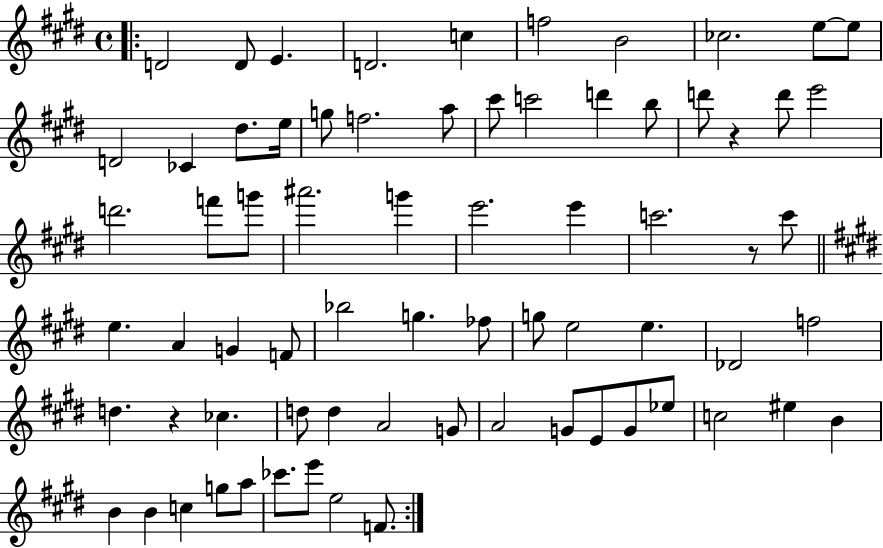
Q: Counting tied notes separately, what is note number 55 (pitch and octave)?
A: G4